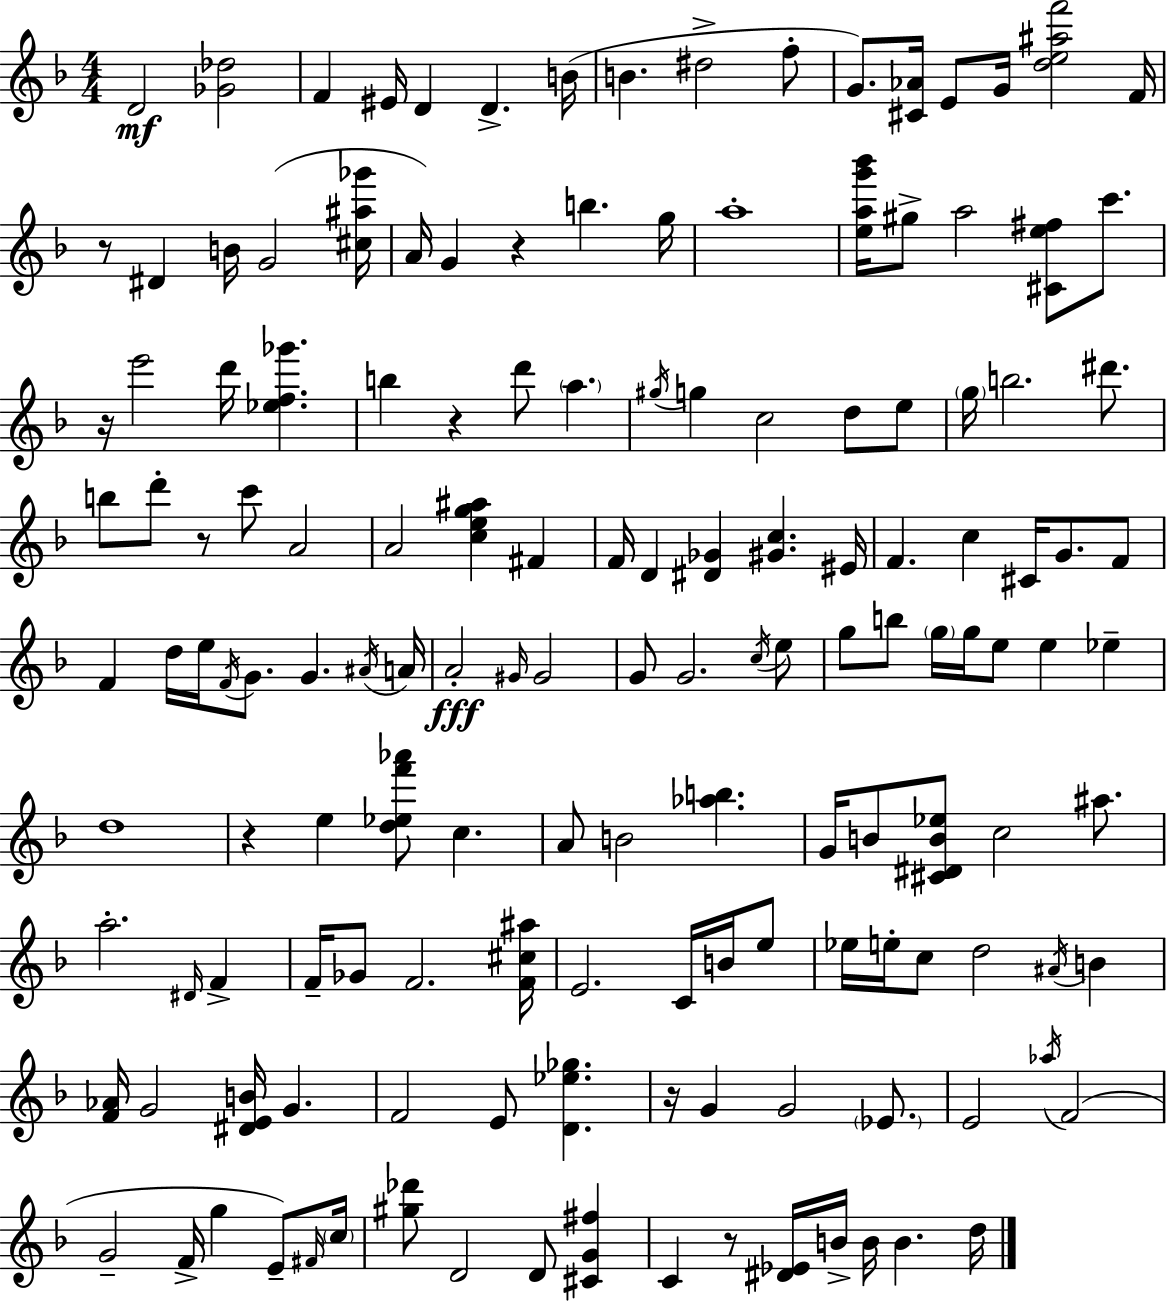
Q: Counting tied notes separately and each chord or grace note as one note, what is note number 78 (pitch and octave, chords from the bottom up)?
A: B5